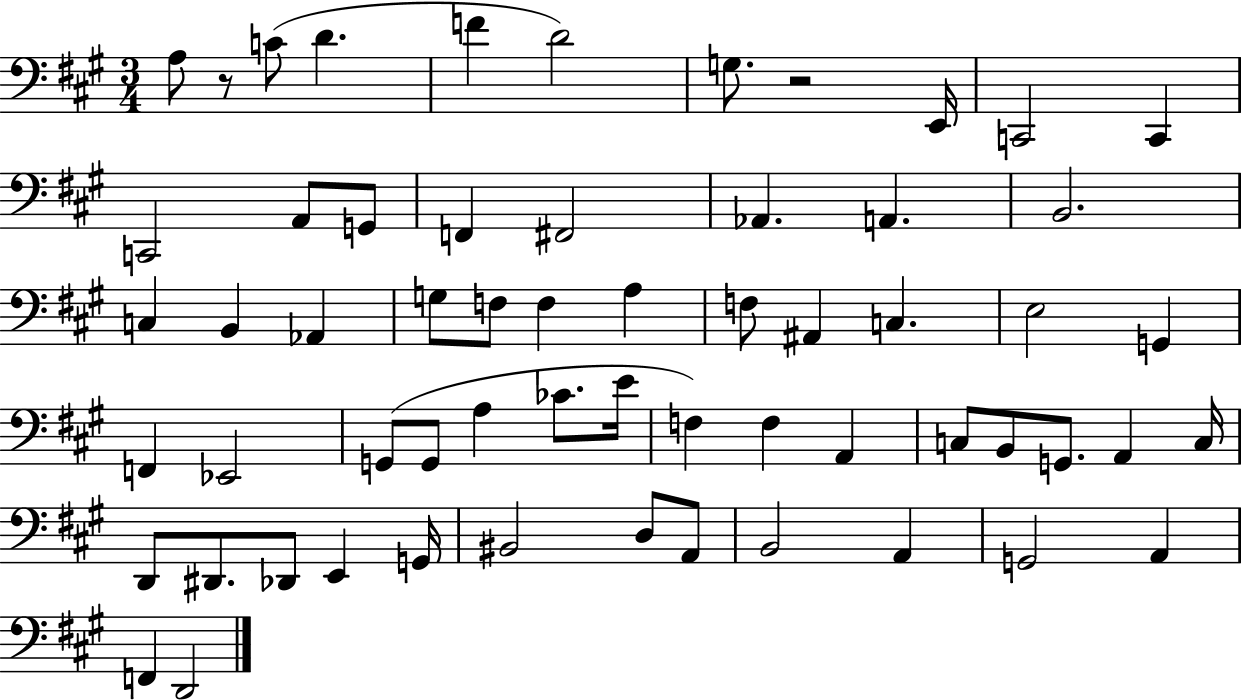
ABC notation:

X:1
T:
M:3/4
L:1/8
K:A clef=bass
A, z (=C D3 | =F2 D4) | =G,3/2 z4 E,,/2 | =C,,4 =C,,2 |
=C,,4 A,, =G,, | =F,,2 ^F,,4 | _A,,3 =A,,3 | B,,6 |
=C,2 B,,2 _A,,2 | =G, =F, =F,2 A,2 | =F, ^A,,2 =C,3 | E,4 =G,,2 |
=F,,2 _E,,4 | (=G,, =G,, A,2 _C3/2 E/2 | =F,2) =F,2 A,,2 | =C, B,, =G,,3/2 A,,2 =C,/2 |
D,, ^D,,3/2 _D,, E,,2 =G,,/2 | ^B,,4 D, A,, | B,,4 A,,2 | =G,,4 A,,2 |
=F,,2 D,,4 |]